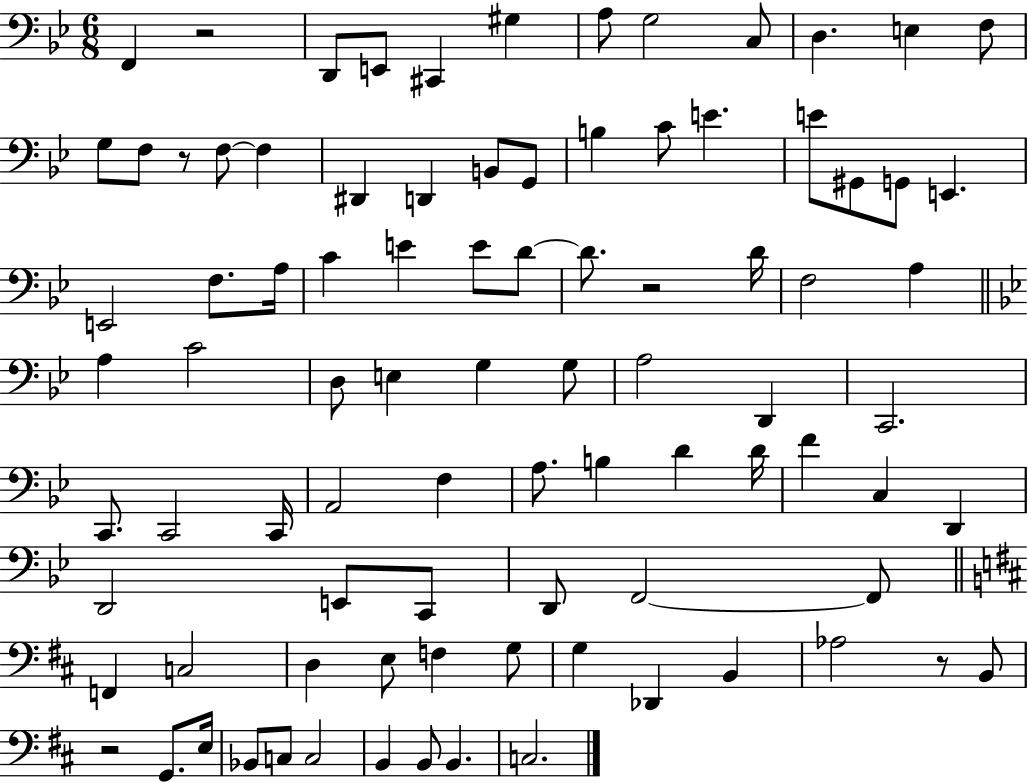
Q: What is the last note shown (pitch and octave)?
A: C3